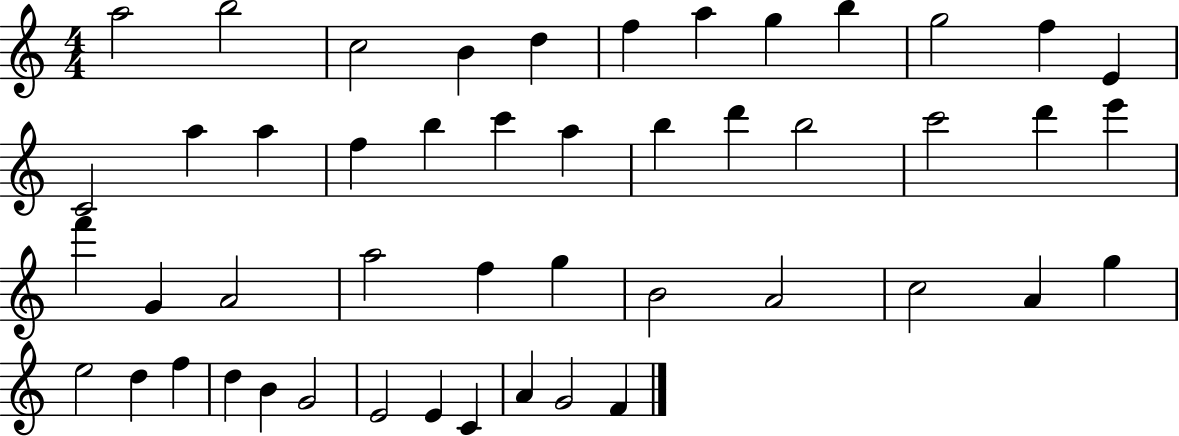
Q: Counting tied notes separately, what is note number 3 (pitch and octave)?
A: C5